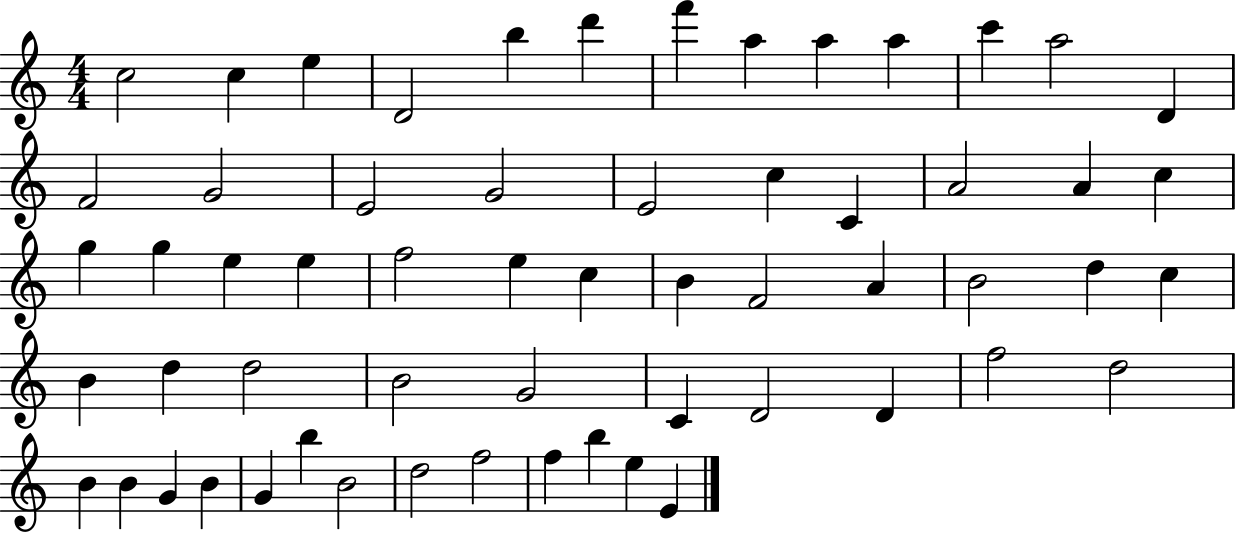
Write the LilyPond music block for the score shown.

{
  \clef treble
  \numericTimeSignature
  \time 4/4
  \key c \major
  c''2 c''4 e''4 | d'2 b''4 d'''4 | f'''4 a''4 a''4 a''4 | c'''4 a''2 d'4 | \break f'2 g'2 | e'2 g'2 | e'2 c''4 c'4 | a'2 a'4 c''4 | \break g''4 g''4 e''4 e''4 | f''2 e''4 c''4 | b'4 f'2 a'4 | b'2 d''4 c''4 | \break b'4 d''4 d''2 | b'2 g'2 | c'4 d'2 d'4 | f''2 d''2 | \break b'4 b'4 g'4 b'4 | g'4 b''4 b'2 | d''2 f''2 | f''4 b''4 e''4 e'4 | \break \bar "|."
}